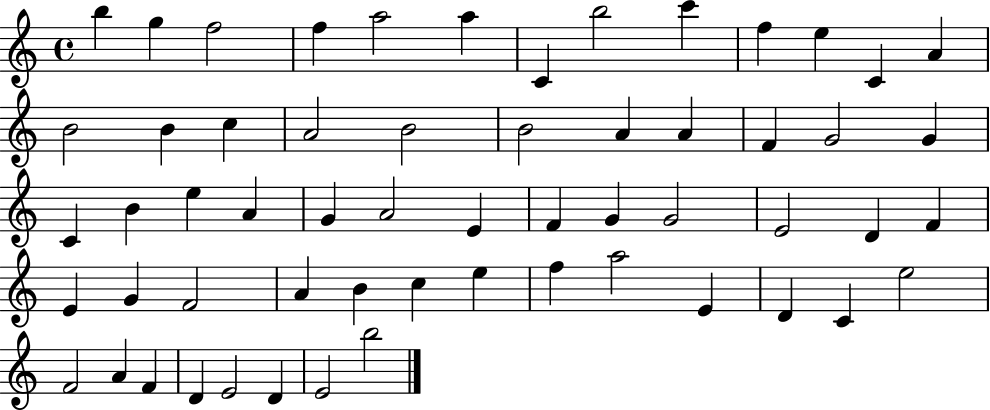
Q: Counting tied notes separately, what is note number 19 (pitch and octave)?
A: B4